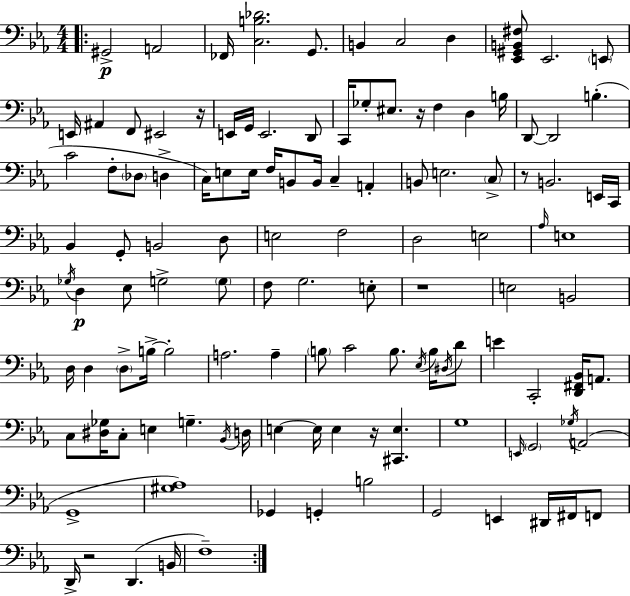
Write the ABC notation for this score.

X:1
T:
M:4/4
L:1/8
K:Cm clef=bass
|: !p!!accent!^G,,4 =A,,4 | _F,,/2 [C,=B,_D]6 G,,3/2 | =B,,2 C,4 D,2 | [E,,^G,,=B,,^F,] E,,6 =E,, |
=E,,/2 ^A,,2 F,, ^E,,4 z/2 | =E,,/2 G,,/2 =E,,6 D,, | C,,/2 ._G, ^E,3/2 z/2 F,2 D,2 =B,/2 | D,,- D,,4 (.=B,3 |
C4 .F, _D, !accent!=D,2 | C,/2) =E, =E,/2 F,/2 =B,, =B,,/2 !tenuto!C,2 .=A,,2 | =B,, =E,6 !accent!C, | z =B,,6 =E,,/2 C,,/2 |
B,,2 .G,, =B,,4 D, | =E,4 F,4 | D,4 =E,4 | {A,/2} =E,8 |
{/_G,/2} !p!D,2 E, !accent!=G,4 =G, | F, G,6 .=E, | z8 | =E,4 =B,,4 |
D,/2 D,2 !accent!D, !accent!=B,/2- .=B,4 | =A,6 !tenuto!=A,2 | =B, C4 =B,3/2 {/E,/2} =B,/2 {/^D,/2} =D | =E2 .C,,4 [D,,^F,,B,,]/2 =A,,3/2 |
C, [^D,_G,]/2 .C, =E,2 !tenuto!=G,3 {/B,,/2} =D,/2 | =E,2- =E,/2 =E,2 z/2 [^C,,=E,]3 | G,8 | {=E,,/2} G,,4 {/_G,/2} (=A,,4 |
!accent!G,,8 | [^G,A,]8) | _G,,2 .=G,,2 =B,4 | G,,4 =E,,2 ^D,,/2 ^F,,/2 =F,, |
!accent!D,,/2 z4 (D,,3 =B,,/2 | !tenuto!F,8) :|